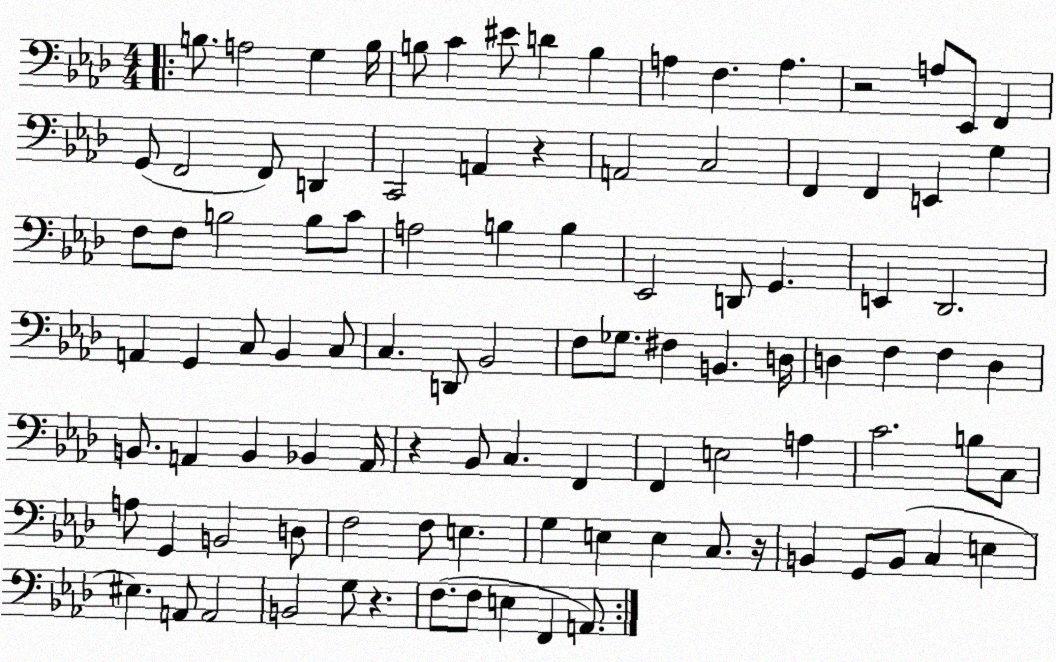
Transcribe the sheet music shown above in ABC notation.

X:1
T:
M:4/4
L:1/8
K:Ab clef=bass
|: =B,3/2 =A,4 G,2 =B,/2 | =B, C2 ^E =D2 =B,2 | =A,2 F,3 =A,3 | z4 =A, E,, F,,2 |
(G,, F,,4 F,,) =D,,2 | C,,4 =A,,2 z2 | =A,,4 C,4 | F,,2 F,,2 =E,,2 G,2 |
F, F, =B,4 =B, C | =A,4 =B,2 =B,2 | E,,4 =D,, G,,3 | =E,,2 D,,6 |
=A,,2 G,,2 C, B,,2 C, | C,3 =D,, B,,4 | F, _G,3/2 ^F,2 =B,,3 =D,/2 | =D,2 F,2 F,2 =D,2 |
=B,,3/2 =A,,2 =B,,2 _B,,2 =A,,/2 | z2 B,, C,3 F,,2 | F,,2 =E,4 =A,2 | C6 =B, C, |
=A, G,,2 =B,,4 =D, | F,4 F, =E,3 | G,2 =E,2 =E,2 C,3/2 z/2 | =B,,2 G,, (=B,, C,2 =E,2 |
^E,3) =A,, =A,,4 | =B,,4 G, z3 | (F,3/2 F, =E,2 F,,2 =A,,3/2) :|